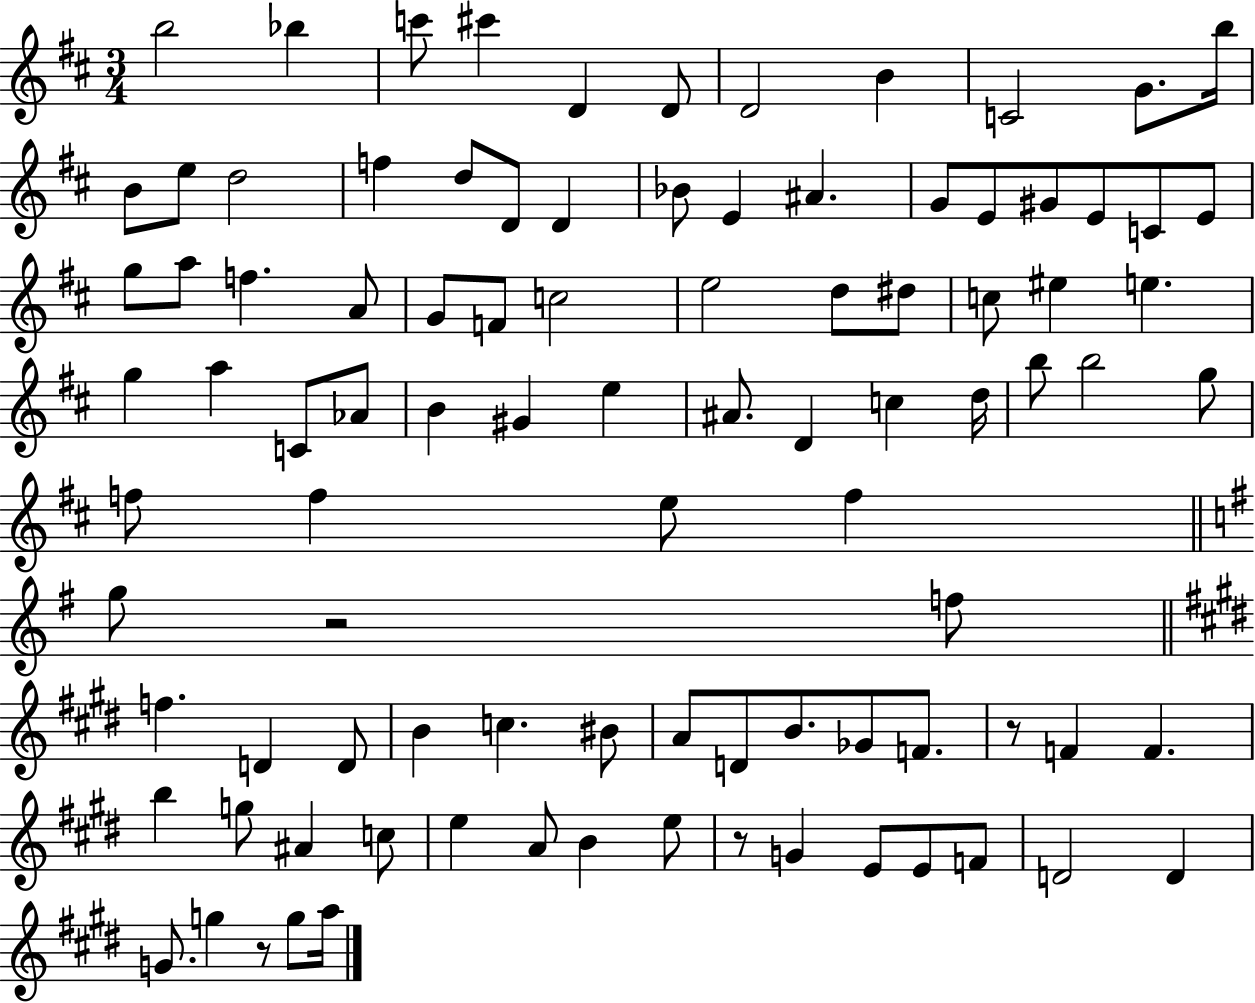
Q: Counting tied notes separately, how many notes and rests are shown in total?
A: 95